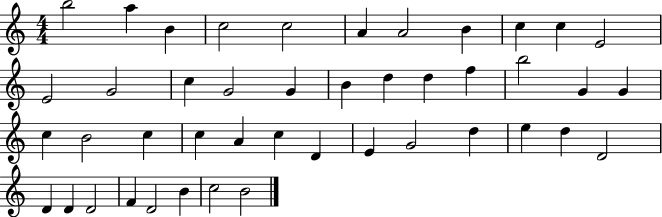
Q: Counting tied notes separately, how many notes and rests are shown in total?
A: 44